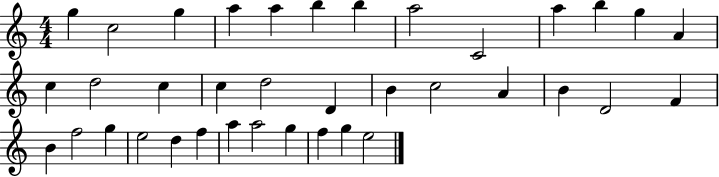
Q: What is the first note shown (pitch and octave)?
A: G5